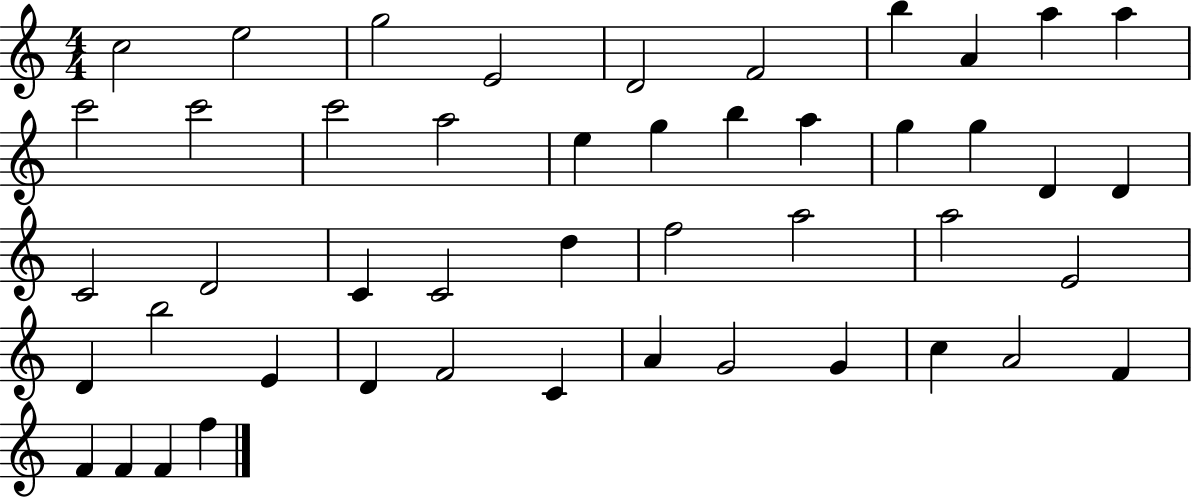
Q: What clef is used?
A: treble